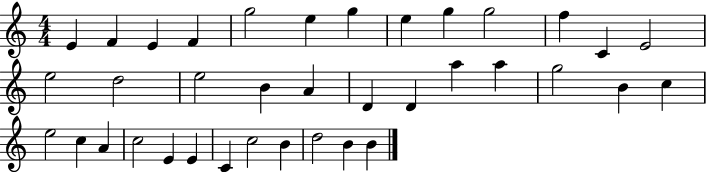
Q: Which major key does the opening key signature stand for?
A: C major